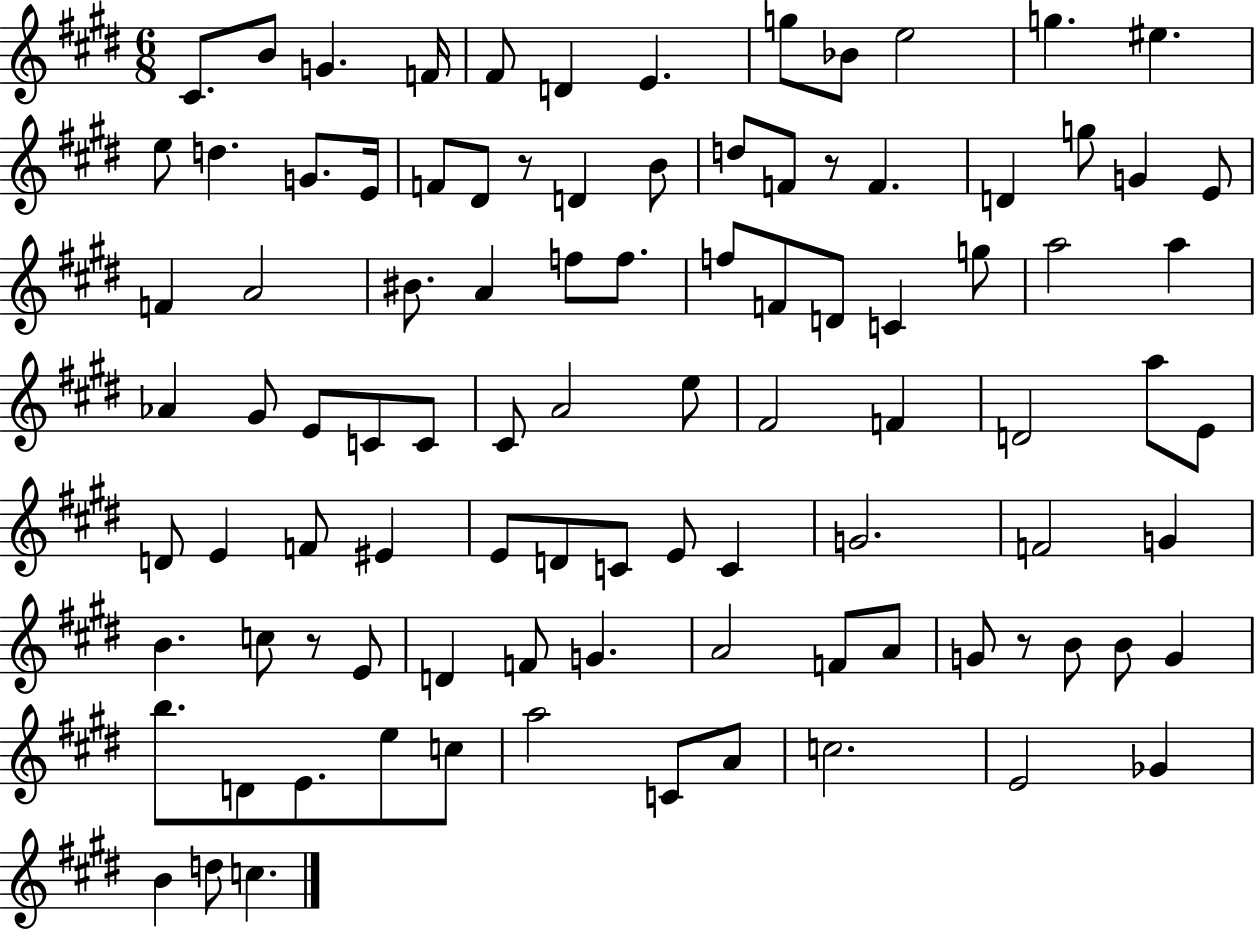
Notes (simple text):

C#4/e. B4/e G4/q. F4/s F#4/e D4/q E4/q. G5/e Bb4/e E5/h G5/q. E#5/q. E5/e D5/q. G4/e. E4/s F4/e D#4/e R/e D4/q B4/e D5/e F4/e R/e F4/q. D4/q G5/e G4/q E4/e F4/q A4/h B#4/e. A4/q F5/e F5/e. F5/e F4/e D4/e C4/q G5/e A5/h A5/q Ab4/q G#4/e E4/e C4/e C4/e C#4/e A4/h E5/e F#4/h F4/q D4/h A5/e E4/e D4/e E4/q F4/e E#4/q E4/e D4/e C4/e E4/e C4/q G4/h. F4/h G4/q B4/q. C5/e R/e E4/e D4/q F4/e G4/q. A4/h F4/e A4/e G4/e R/e B4/e B4/e G4/q B5/e. D4/e E4/e. E5/e C5/e A5/h C4/e A4/e C5/h. E4/h Gb4/q B4/q D5/e C5/q.